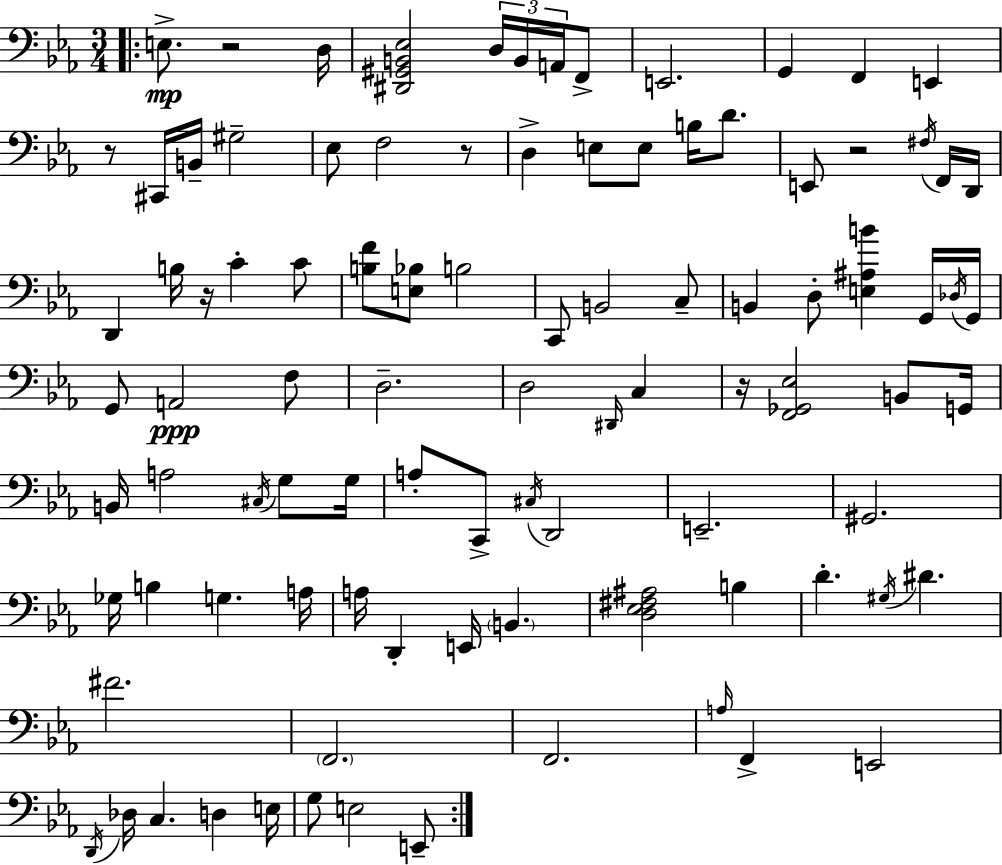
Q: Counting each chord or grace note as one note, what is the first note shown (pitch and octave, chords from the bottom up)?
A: E3